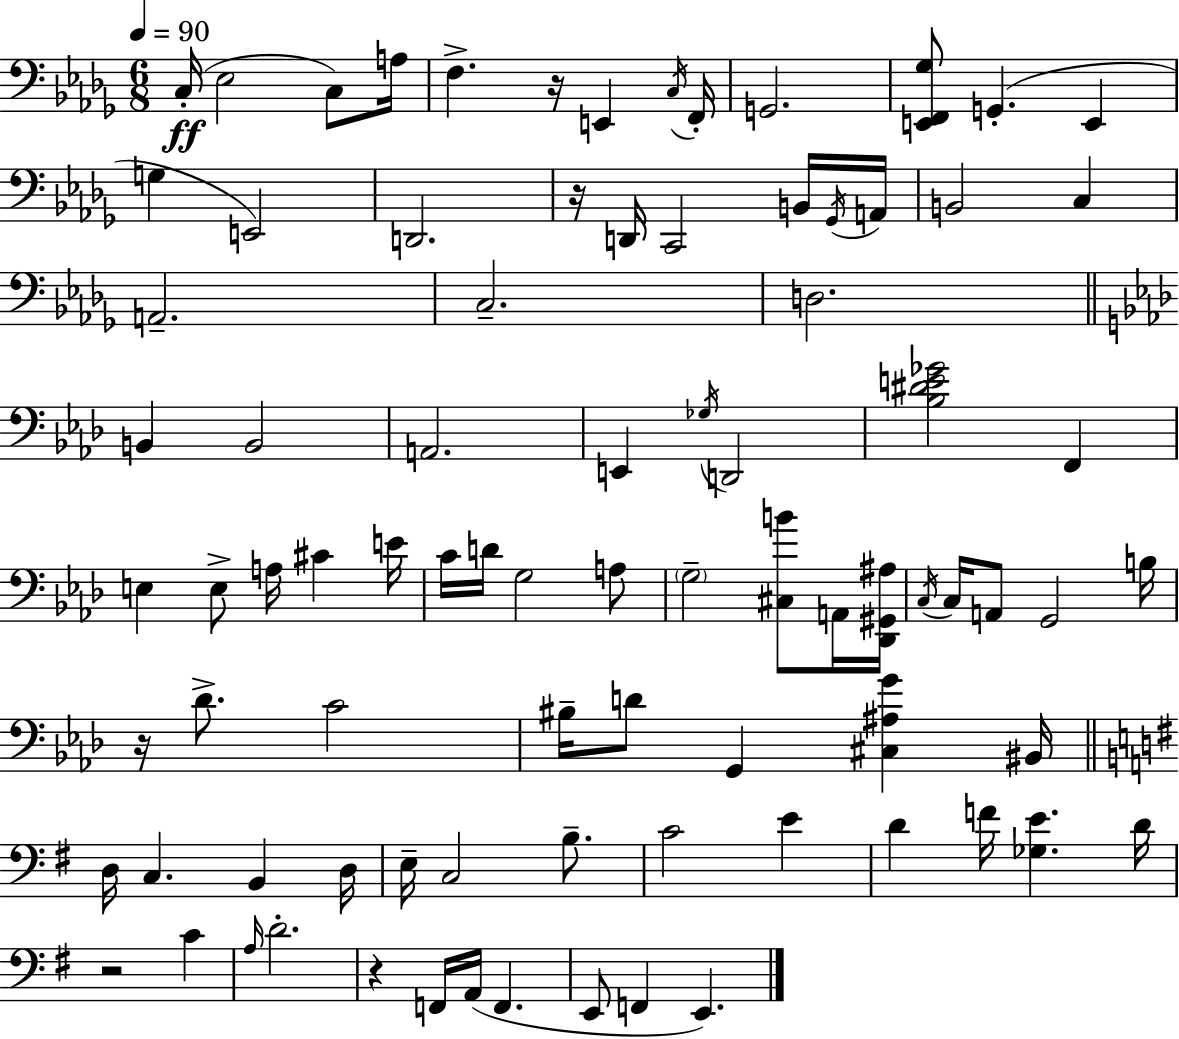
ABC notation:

X:1
T:
M:6/8
L:1/8
Q:1/4=90
K:Bbm clef=bass
(!ff!.C,/2 E,4 C,) =A,/2 | !accent!F,3 z/2 =E,,2 {/C,/2} .F,,/2 | =G,,6 | [=E,,F,,G,] (.=G,,3 =E,,2 |
=G,2 =E,,4) | =D,,6 | z/2 =D,,/2 C,,4 =B,,/2 {/G,,/2} =A,,/2 | =B,,4 C,2 |
!tenuto!=A,,6 | !tenuto!C,6 | =D,6 ||
K:Fm clef=bass
=B,,2 =B,,4 | =A,,6 | =E,,2 {/_G,/2} =D,,4 | [B,^D=E_G]4 F,,2 |
=E,2 !accent!=E, =A,/2 ^C2 =E/2 | C/2 =D/2 G,4 =A, | !tenuto!G,4 [^C,=B] =A,,/2 [D,,^G,,^A,]/2 | {/C,/2} C,/2 =A,, G,,4 =B,/2 |
z/2 !accent!D3/2 C4 | !tenuto!^B,/2 =D G,,2 [^C,^A,G]2 ^B,,/2 ||
K:G clef=bass
D,/2 C,3 B,,2 D,/2 | !tenuto!E,/2 C,4 !tenuto!B,3/2 | C4 E2 | D2 =F/2 [_G,E]3 D/2 |
z4 C2 | {A,/2} .D6 | z2 =F,,/2 (A,,/2 =F,,3 | E,, =F,,2 E,,3) |]